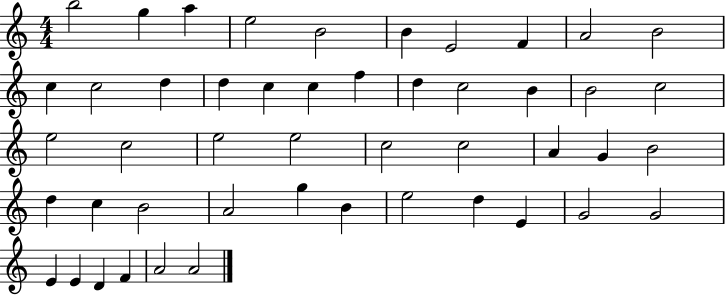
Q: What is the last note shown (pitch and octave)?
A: A4